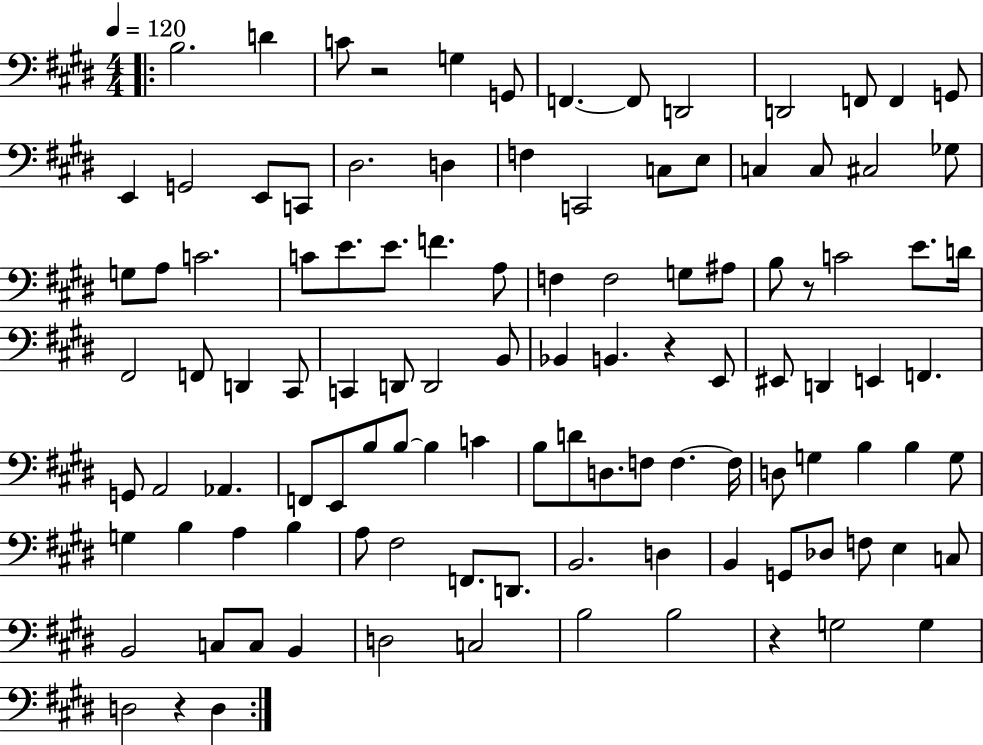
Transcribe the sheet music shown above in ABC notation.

X:1
T:
M:4/4
L:1/8
Q:1/4=120
K:E clef=bass
|: B,6 =D2 | =C z4 =G,2 =G,, | =F,,3- =F,, =D,,4 | =D,,4 =F,, =F,,2 =G,, |
E,,2 =G,,4 E,, =C,, | D,6 =D,2 | =F,2 =C,,4 =C, E, | =C,2 =C, ^C,4 _G, |
=G, A, =C6 | =C E3/2 E3/2 =F3 A, | =F,2 =F,4 =G, ^A, | B, z =C4 E3/2 =D/2 |
F,,4 =F,, =D,,2 C,, | =C,,2 =D,, =D,,4 B,, | _B,,2 =B,,3 z2 E,, | ^E,, =D,,2 =E,,2 =F,,3 |
=G,, A,,4 _A,,3 | =F,, E,, B, B,- B,2 =C2 | B, =D =D,3/2 =F, =F,3- =F,/2 | =D, =G,2 B,2 B,2 =G, |
=G,2 B,2 A,2 B,2 | A, F,4 =F,,3/2 =D,,3/2 | B,,6 =D,2 | B,,2 =G,, _D, =F, E,2 =C, |
B,,4 =C, =C, B,,2 | =D,4 =C,4 | B,4 B,4 | z2 =G,4 =G,2 |
=D,4 z2 =D,2 :|